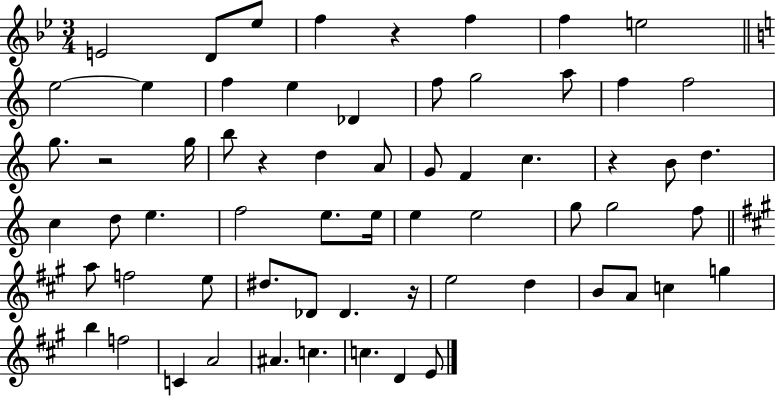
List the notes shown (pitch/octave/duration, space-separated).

E4/h D4/e Eb5/e F5/q R/q F5/q F5/q E5/h E5/h E5/q F5/q E5/q Db4/q F5/e G5/h A5/e F5/q F5/h G5/e. R/h G5/s B5/e R/q D5/q A4/e G4/e F4/q C5/q. R/q B4/e D5/q. C5/q D5/e E5/q. F5/h E5/e. E5/s E5/q E5/h G5/e G5/h F5/e A5/e F5/h E5/e D#5/e. Db4/e Db4/q. R/s E5/h D5/q B4/e A4/e C5/q G5/q B5/q F5/h C4/q A4/h A#4/q. C5/q. C5/q. D4/q E4/e